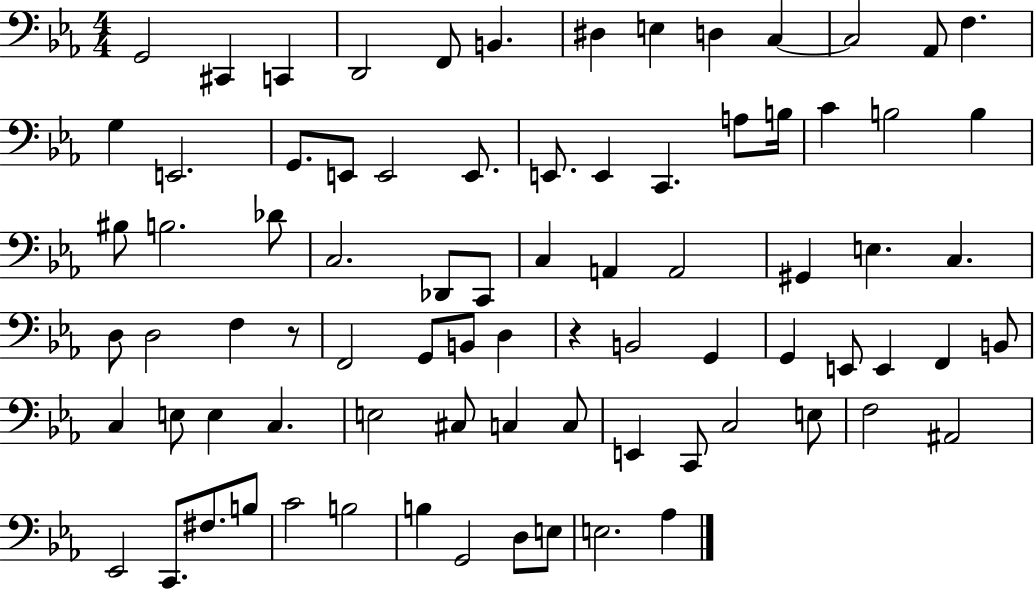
X:1
T:
M:4/4
L:1/8
K:Eb clef=bass
G,,4 ^C,,2 =C,,2 | D,,4 F,, =B,,3 | ^D,2 =E,2 =D,2 C,2- | C,4 A,, F,3 |
G,2 =E,,6 | G,,3/2 =E,, =E,,4 =E,,3/2 | =E,,3/2 =E,,2 C,,3 =A, =B,/2 | C2 =B,4 =B,2 |
^B, =B,6 _D | C,6 _D,, C,, | C,2 =A,,2 =A,,4 | ^G,,2 =E,3 C,3 |
D, D,4 F,2 z | F,,4 G,, =B,, D,2 | z2 =B,,4 G,,2 | G,,2 =E,, =E,,2 F,,2 =B,, |
C,2 =E, =E,2 C,3 | =E,4 ^C, =C,2 =C, | =E,,2 C,, C,4 =E, | F,4 ^A,,4 |
E,,4 C,,3/2 ^F,3/2 =B, | C4 =B,4 | =B,2 G,,4 D, =E, | =E,6 A,2 |]